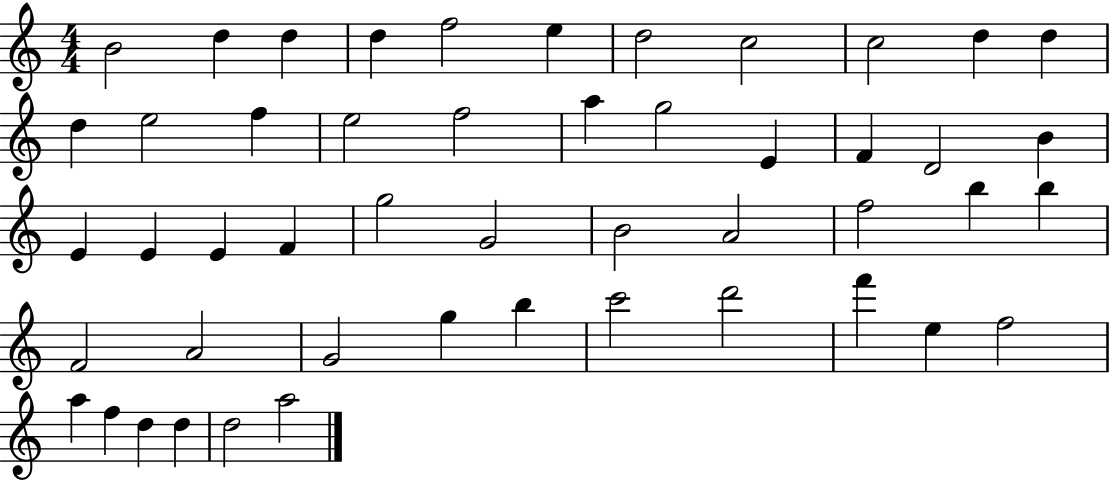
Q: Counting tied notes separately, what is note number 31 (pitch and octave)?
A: F5